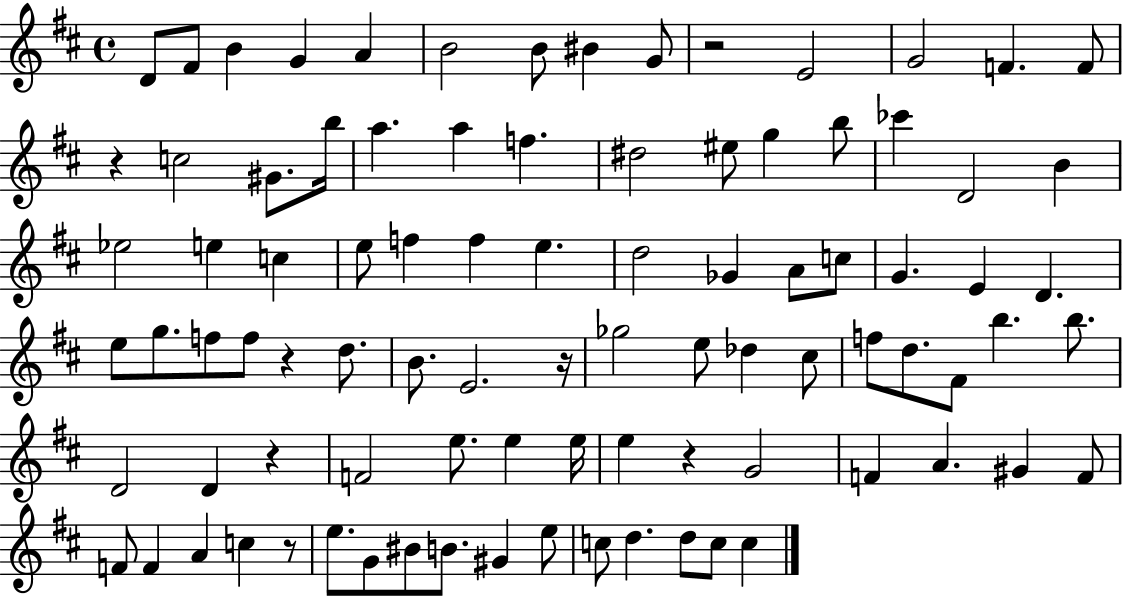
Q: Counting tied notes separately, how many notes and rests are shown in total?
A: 90